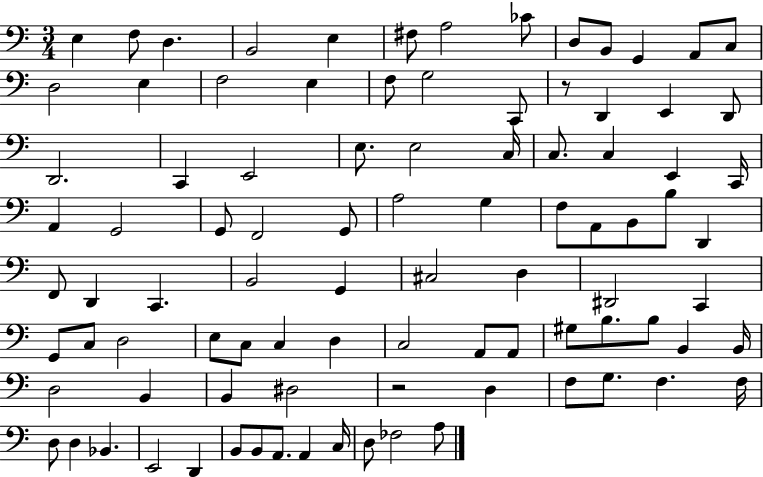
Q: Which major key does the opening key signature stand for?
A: C major